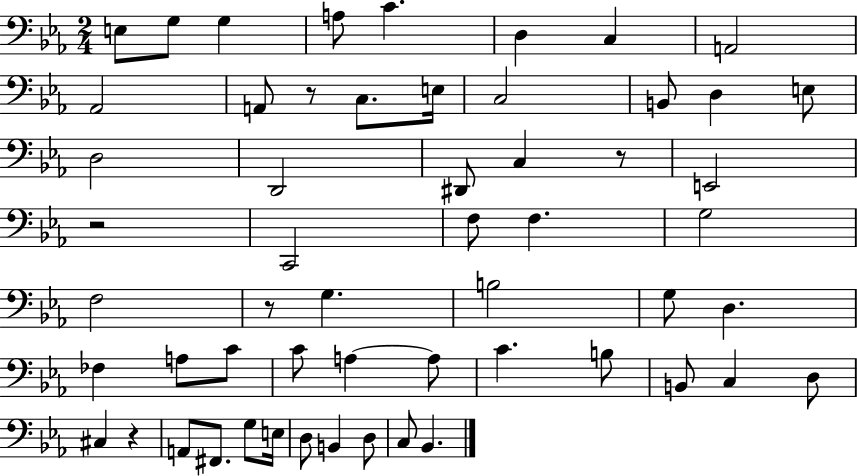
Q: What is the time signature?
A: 2/4